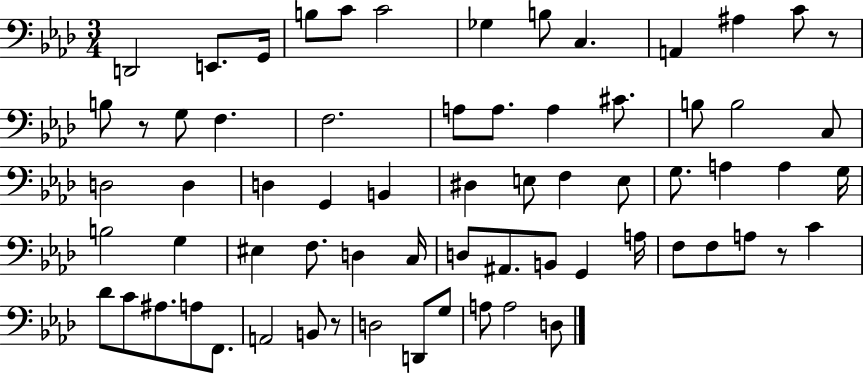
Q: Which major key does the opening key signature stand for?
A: Ab major